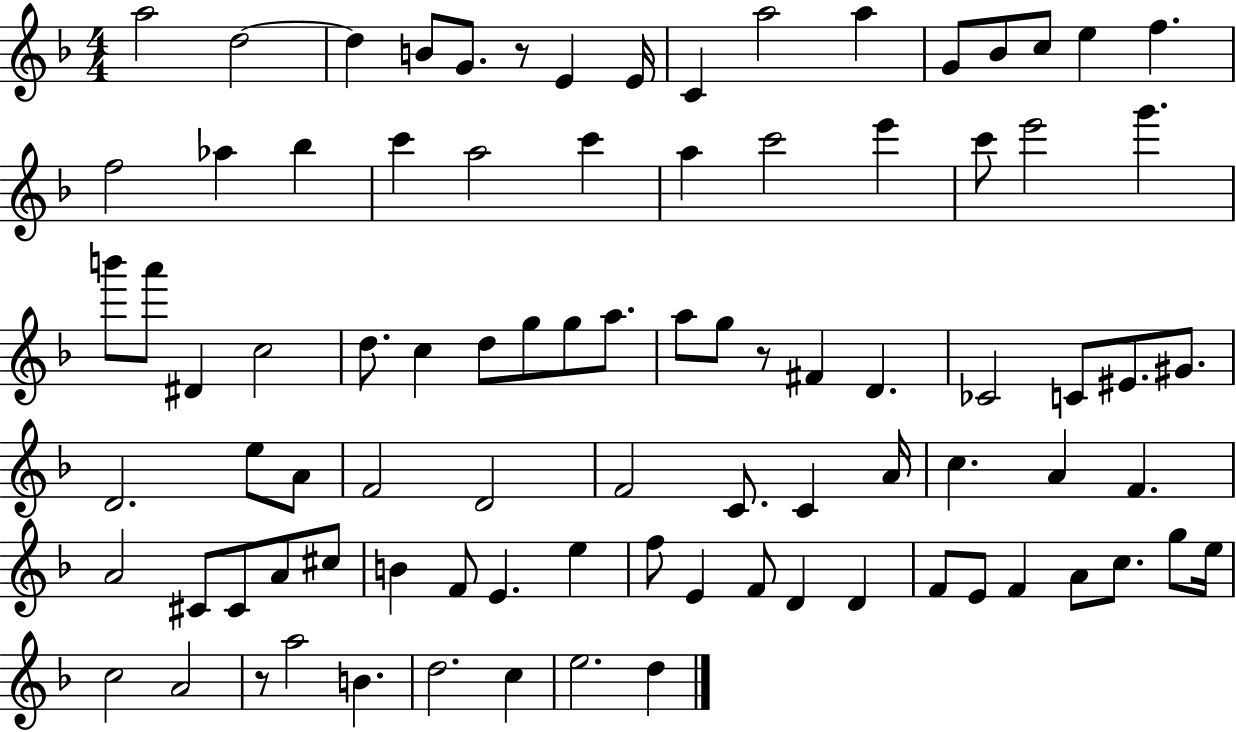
X:1
T:
M:4/4
L:1/8
K:F
a4 d4- | d2 =B G3/2 z E2 E/2 | C2 a4 a2 | G B c e2 f3 |
f4 _a2 b2 | c'2 a4 c'2 | a2 c'4 e'2 | c' e'4 g'3 |
=b' a' ^D2 c4 | d3/2 c2 d g g a3/2 | a g z ^F2 D3 | _C4 =C ^E3/2 ^G3/2 |
D6 e A | F4 D4 | F4 C3/2 C2 A/2 | c3 A2 F3 |
A4 ^C ^C A ^c | =B2 F E3 e2 | f E2 F D2 D2 | F E F2 A c3/2 g e/2 |
c4 A4 | z a4 =B3 | d6 c2 | e6 d2 |]